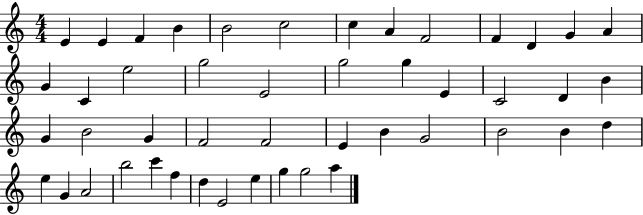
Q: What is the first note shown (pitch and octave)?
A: E4